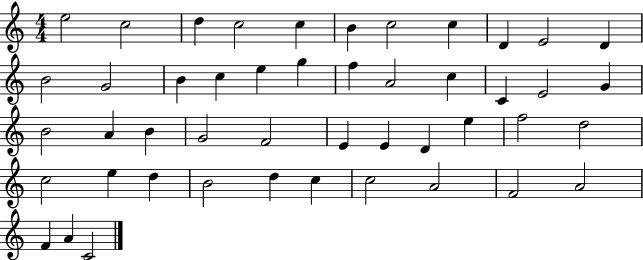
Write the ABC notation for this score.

X:1
T:
M:4/4
L:1/8
K:C
e4 c4 | d2 c4 c2 | B2 c4 c2 | D2 E4 D2 |
B4 G4 | B2 c2 e2 g2 | f2 A4 c2 | C2 E4 G2 |
B4 A2 B2 | G4 F4 | E2 E2 D2 e2 | f4 d4 |
c4 e2 d2 | B4 d2 c2 | c4 A4 | F4 A4 |
F2 A2 C4 |]